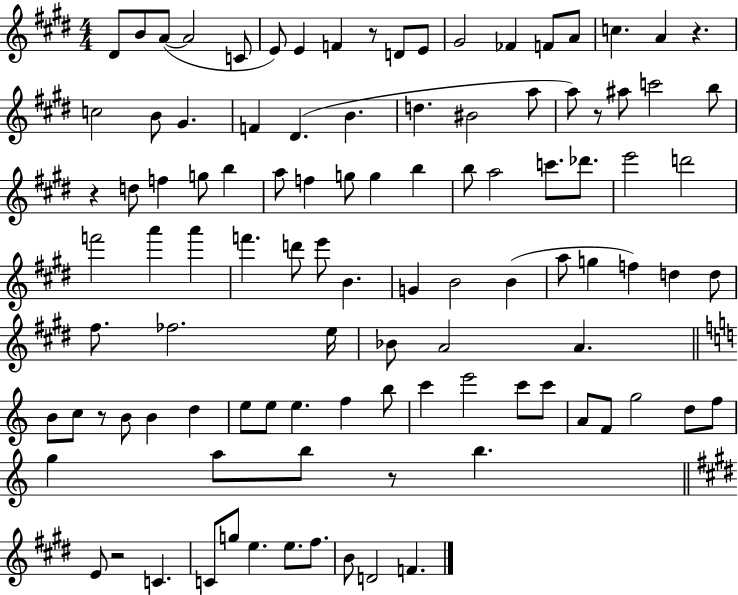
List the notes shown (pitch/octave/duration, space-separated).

D#4/e B4/e A4/e A4/h C4/e E4/e E4/q F4/q R/e D4/e E4/e G#4/h Fb4/q F4/e A4/e C5/q. A4/q R/q. C5/h B4/e G#4/q. F4/q D#4/q. B4/q. D5/q. B#4/h A5/e A5/e R/e A#5/e C6/h B5/e R/q D5/e F5/q G5/e B5/q A5/e F5/q G5/e G5/q B5/q B5/e A5/h C6/e. Db6/e. E6/h D6/h F6/h A6/q A6/q F6/q. D6/e E6/e B4/q. G4/q B4/h B4/q A5/e G5/q F5/q D5/q D5/e F#5/e. Fb5/h. E5/s Bb4/e A4/h A4/q. B4/e C5/e R/e B4/e B4/q D5/q E5/e E5/e E5/q. F5/q B5/e C6/q E6/h C6/e C6/e A4/e F4/e G5/h D5/e F5/e G5/q A5/e B5/e R/e B5/q. E4/e R/h C4/q. C4/e G5/e E5/q. E5/e. F#5/e. B4/e D4/h F4/q.